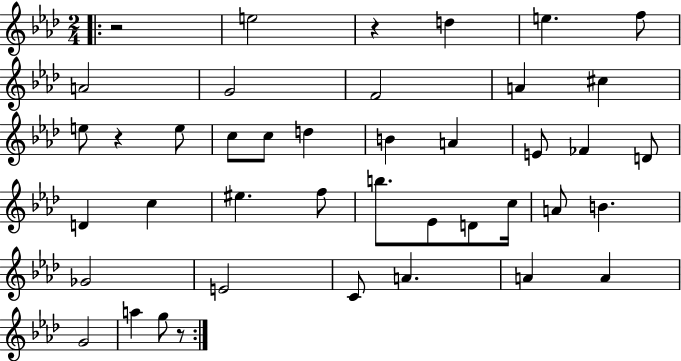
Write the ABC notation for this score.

X:1
T:
M:2/4
L:1/8
K:Ab
|: z4 | =e4 | z2 =d2 | =e3 f |
=A4 | G4 | F4 | =A2 ^c2 |
=e z2 =e | c c =d2 | =B2 =A2 | =E _F2 =D |
=D2 c2 | ^e3 f | =b3/2 E =D c/2 | =A =B3 |
_G4 | =E4 | C =A3 | =A2 =A2 |
G4 | =a2 g z :|